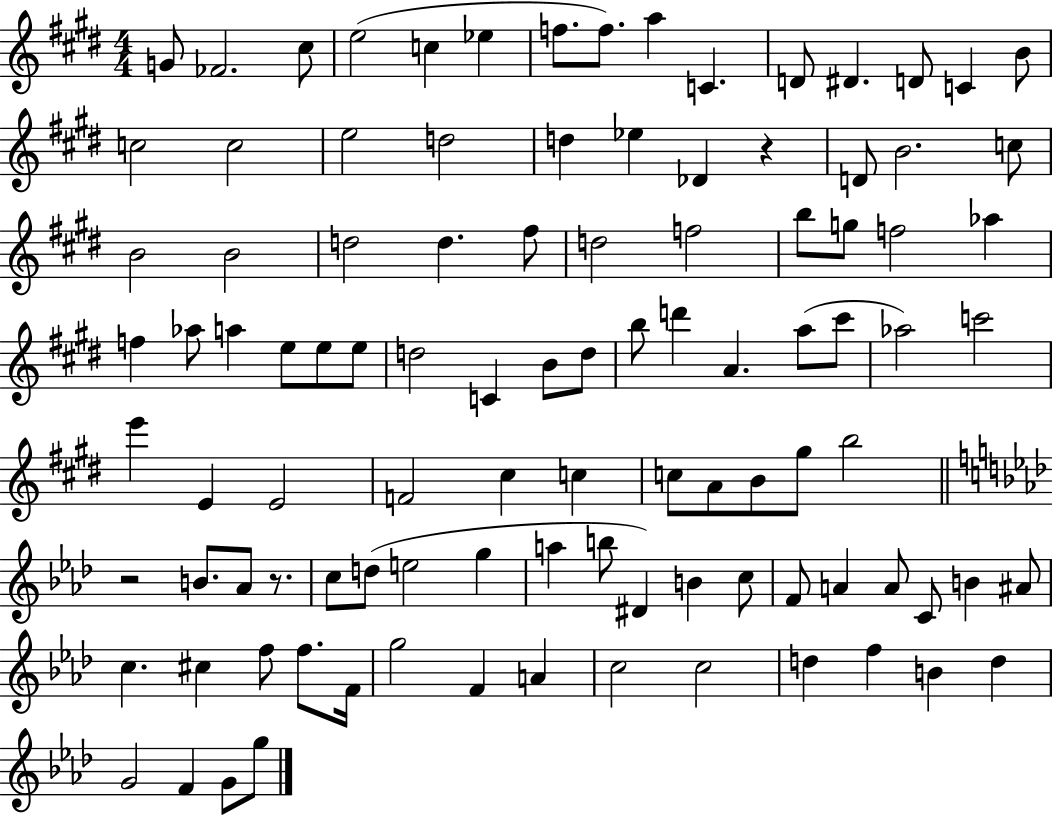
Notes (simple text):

G4/e Fb4/h. C#5/e E5/h C5/q Eb5/q F5/e. F5/e. A5/q C4/q. D4/e D#4/q. D4/e C4/q B4/e C5/h C5/h E5/h D5/h D5/q Eb5/q Db4/q R/q D4/e B4/h. C5/e B4/h B4/h D5/h D5/q. F#5/e D5/h F5/h B5/e G5/e F5/h Ab5/q F5/q Ab5/e A5/q E5/e E5/e E5/e D5/h C4/q B4/e D5/e B5/e D6/q A4/q. A5/e C#6/e Ab5/h C6/h E6/q E4/q E4/h F4/h C#5/q C5/q C5/e A4/e B4/e G#5/e B5/h R/h B4/e. Ab4/e R/e. C5/e D5/e E5/h G5/q A5/q B5/e D#4/q B4/q C5/e F4/e A4/q A4/e C4/e B4/q A#4/e C5/q. C#5/q F5/e F5/e. F4/s G5/h F4/q A4/q C5/h C5/h D5/q F5/q B4/q D5/q G4/h F4/q G4/e G5/e